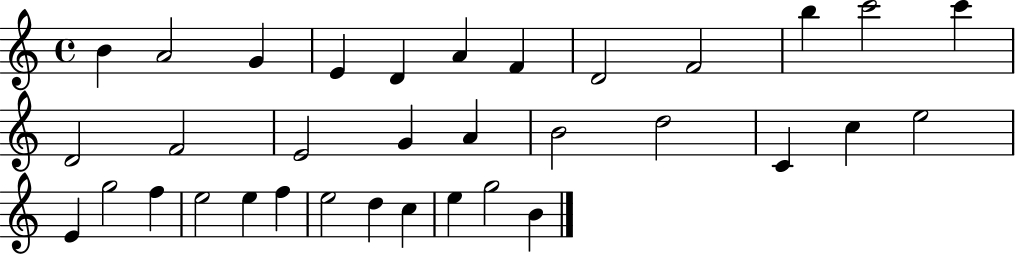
B4/q A4/h G4/q E4/q D4/q A4/q F4/q D4/h F4/h B5/q C6/h C6/q D4/h F4/h E4/h G4/q A4/q B4/h D5/h C4/q C5/q E5/h E4/q G5/h F5/q E5/h E5/q F5/q E5/h D5/q C5/q E5/q G5/h B4/q